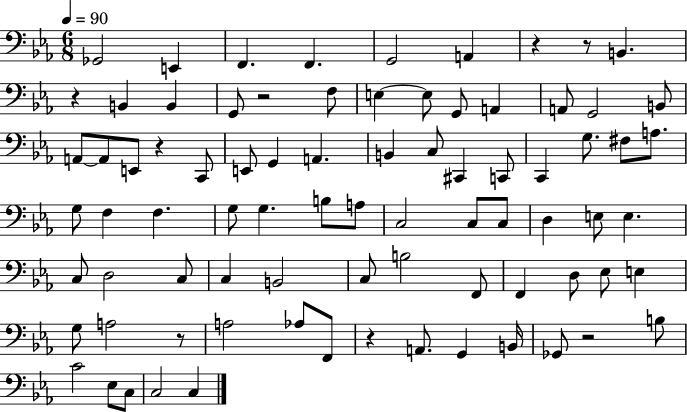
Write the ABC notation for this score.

X:1
T:
M:6/8
L:1/8
Q:1/4=90
K:Eb clef=bass
_G,,4 =E,,2 | F,,3 F,,3 | G,,4 =A,,2 | z2 z =B,,3 |
z2 =B,,2 =B,,2 | G,, z4 F, | =E,2- =E, G,, =A,,2 | =A,, G,,4 =B,, |
=A,,- =A,, =E,, z2 C,, | =E,, G,,2 =A,,3 | =B,,2 C, ^C,,2 =C,, | C,,2 G,3/2 ^F, =A,3/2 |
G, F,2 F,3 | G, G,3 =B, =A, | C,4 C, C, | D,2 =E, =E,3 |
C, D,4 C, | C,2 =B,,4 | C, =B,4 F,, | F,,2 D, E, =E,2 |
G, =A,4 z | =A,4 _A, F,, | z2 =A,,3/2 G,,2 =B,,/2 | _G,, z4 =B, |
C4 E, C, | C,4 C,2 |]